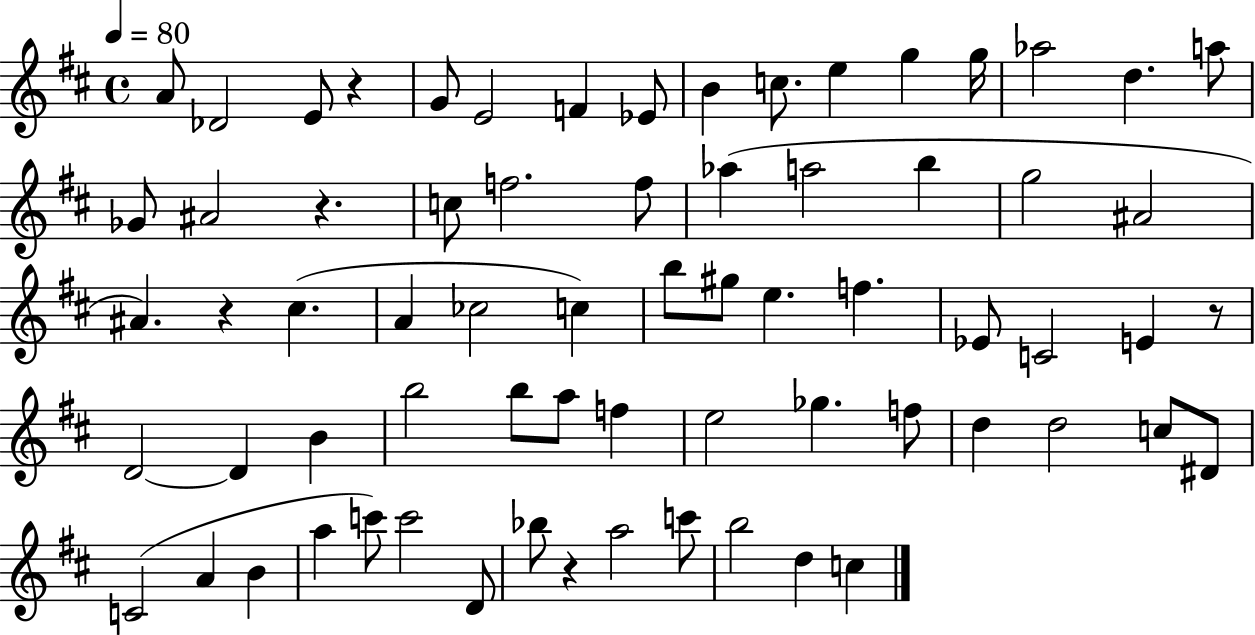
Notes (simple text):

A4/e Db4/h E4/e R/q G4/e E4/h F4/q Eb4/e B4/q C5/e. E5/q G5/q G5/s Ab5/h D5/q. A5/e Gb4/e A#4/h R/q. C5/e F5/h. F5/e Ab5/q A5/h B5/q G5/h A#4/h A#4/q. R/q C#5/q. A4/q Cb5/h C5/q B5/e G#5/e E5/q. F5/q. Eb4/e C4/h E4/q R/e D4/h D4/q B4/q B5/h B5/e A5/e F5/q E5/h Gb5/q. F5/e D5/q D5/h C5/e D#4/e C4/h A4/q B4/q A5/q C6/e C6/h D4/e Bb5/e R/q A5/h C6/e B5/h D5/q C5/q